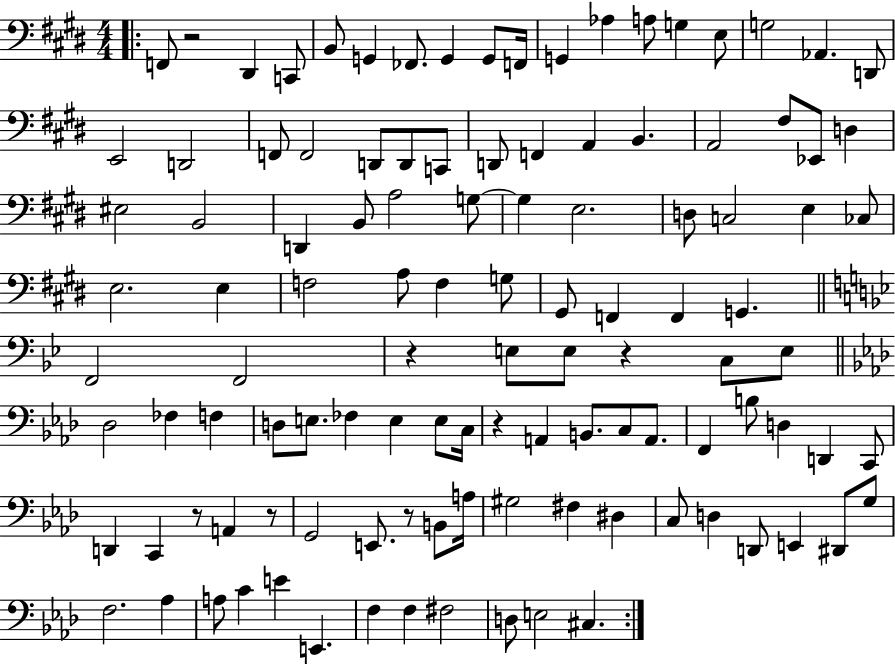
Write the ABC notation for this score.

X:1
T:
M:4/4
L:1/8
K:E clef=bass
|: =F,, z4 D,,2 =C,, | B,, =G,,2 _F,,3/2 =G,,2 =G,, =F,,/2 | =G,,2 _A,2 =A, =G,2 E, | =G,4 _A,,3 =D,, |
E,,4 =D,,4 | =F,, =F,,4 =D,, =D,, =C,, | =D,, =F,,2 A,,2 B,,3 | A,,4 F, _E,, =D,2 |
^E,4 B,,4 | =D,,2 B,, A,4 =G,- | =G,2 E,6 | =D, =C,4 E,2 _C, |
E,6 E,2 | =F,4 A, =F,2 =G, | G,, =F,,2 =F,,2 =G,,3 ||
K:Bb clef=bass
F,,4 F,,4 | z2 =E, =E, z2 C, =E, ||
K:Fm clef=bass
D,4 _F,2 =F,2 | =D, =E,3/2 _F,2 =E,2 =E, C,/2 | z2 =A,,2 =B,,3/2 C, =A,,3/2 | F,,2 =B, =D,2 =D,,2 C,, |
=D,,2 C,,2 z =A,,2 z | G,,4 =E,,3/2 z =B,, =A,/2 | ^G,4 ^F,2 ^D,2 | C, =D,2 =D,, =E,,2 ^D,, G, |
F,6 A,2 | =A, C2 =E2 =E,,3 | F,2 F,2 ^F,4 | =D, =E,4 ^C,3 :|